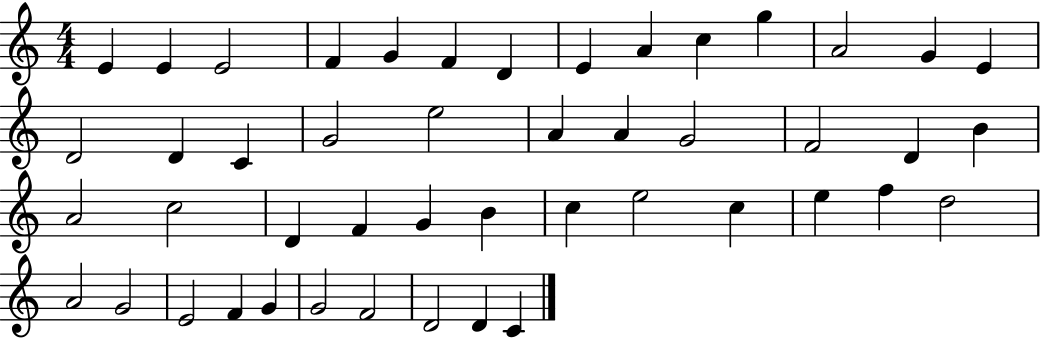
{
  \clef treble
  \numericTimeSignature
  \time 4/4
  \key c \major
  e'4 e'4 e'2 | f'4 g'4 f'4 d'4 | e'4 a'4 c''4 g''4 | a'2 g'4 e'4 | \break d'2 d'4 c'4 | g'2 e''2 | a'4 a'4 g'2 | f'2 d'4 b'4 | \break a'2 c''2 | d'4 f'4 g'4 b'4 | c''4 e''2 c''4 | e''4 f''4 d''2 | \break a'2 g'2 | e'2 f'4 g'4 | g'2 f'2 | d'2 d'4 c'4 | \break \bar "|."
}